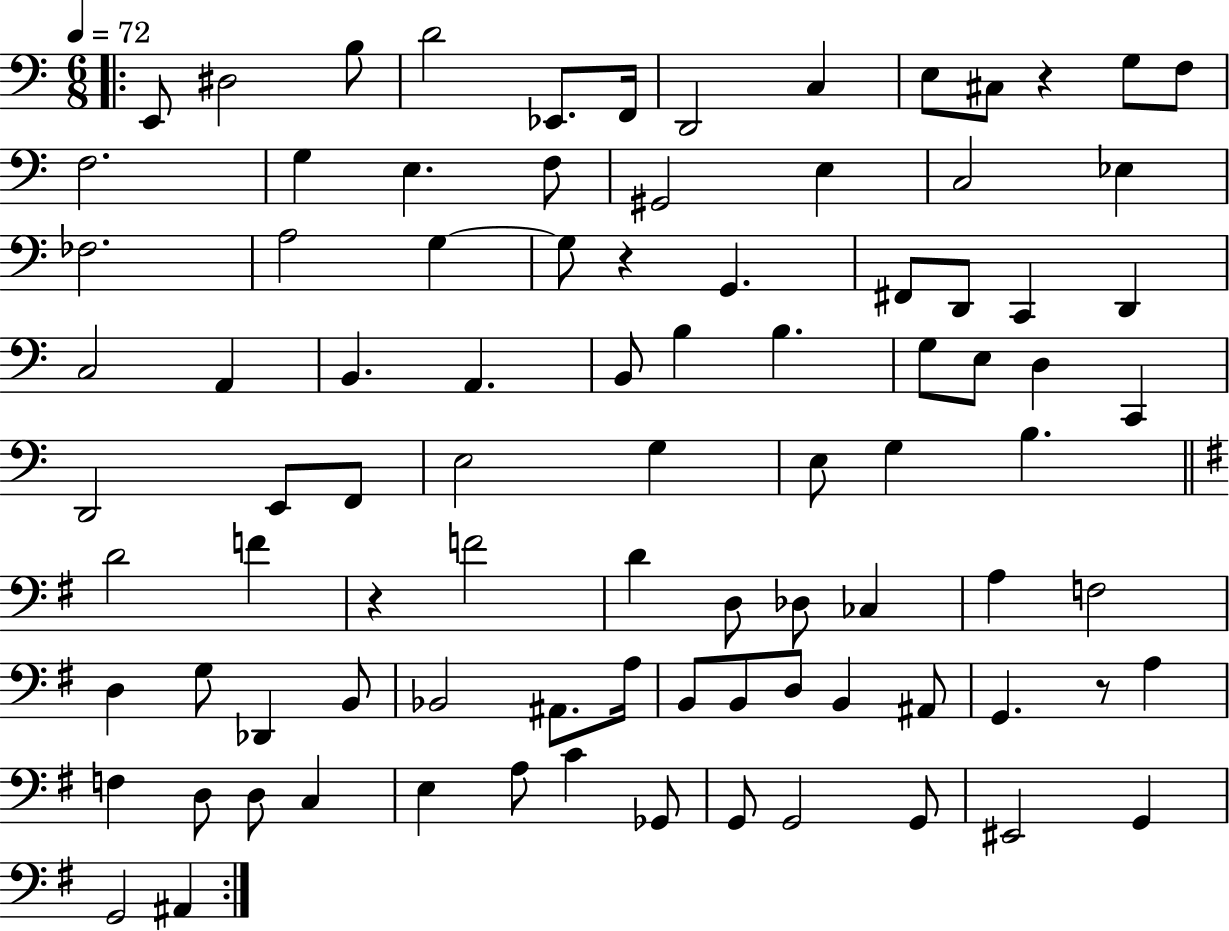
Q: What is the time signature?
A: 6/8